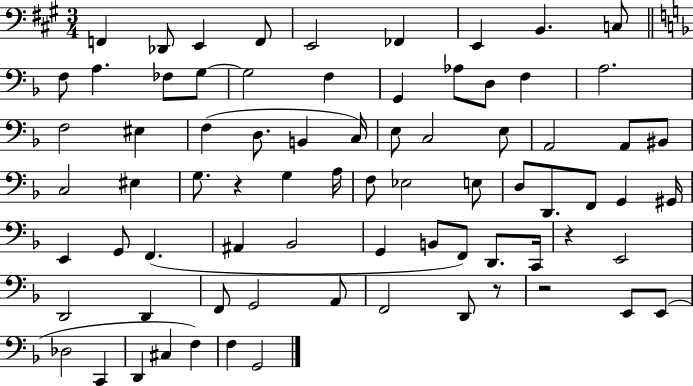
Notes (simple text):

F2/q Db2/e E2/q F2/e E2/h Fb2/q E2/q B2/q. C3/e F3/e A3/q. Fb3/e G3/e G3/h F3/q G2/q Ab3/e D3/e F3/q A3/h. F3/h E#3/q F3/q D3/e. B2/q C3/s E3/e C3/h E3/e A2/h A2/e B#2/e C3/h E#3/q G3/e. R/q G3/q A3/s F3/e Eb3/h E3/e D3/e D2/e. F2/e G2/q G#2/s E2/q G2/e F2/q. A#2/q Bb2/h G2/q B2/e F2/e D2/e. C2/s R/q E2/h D2/h D2/q F2/e G2/h A2/e F2/h D2/e R/e R/h E2/e E2/e Db3/h C2/q D2/q C#3/q F3/q F3/q G2/h